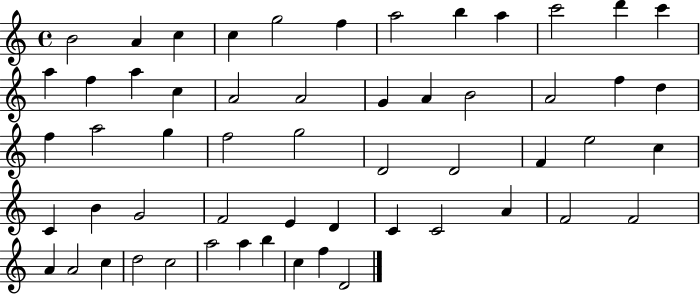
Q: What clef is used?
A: treble